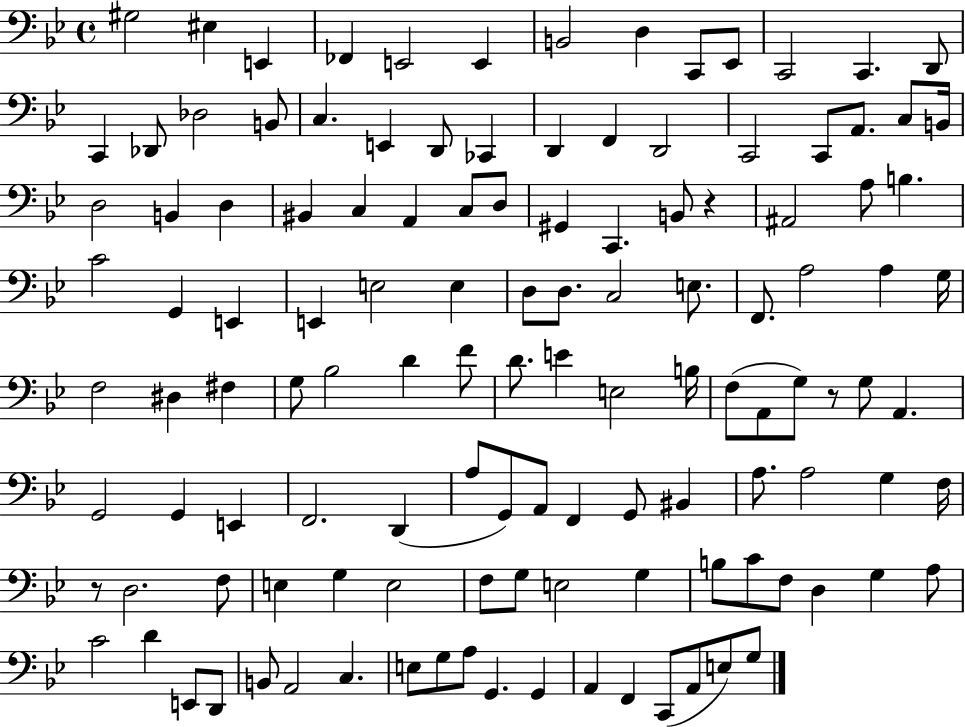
{
  \clef bass
  \time 4/4
  \defaultTimeSignature
  \key bes \major
  gis2 eis4 e,4 | fes,4 e,2 e,4 | b,2 d4 c,8 ees,8 | c,2 c,4. d,8 | \break c,4 des,8 des2 b,8 | c4. e,4 d,8 ces,4 | d,4 f,4 d,2 | c,2 c,8 a,8. c8 b,16 | \break d2 b,4 d4 | bis,4 c4 a,4 c8 d8 | gis,4 c,4. b,8 r4 | ais,2 a8 b4. | \break c'2 g,4 e,4 | e,4 e2 e4 | d8 d8. c2 e8. | f,8. a2 a4 g16 | \break f2 dis4 fis4 | g8 bes2 d'4 f'8 | d'8. e'4 e2 b16 | f8( a,8 g8) r8 g8 a,4. | \break g,2 g,4 e,4 | f,2. d,4( | a8 g,8) a,8 f,4 g,8 bis,4 | a8. a2 g4 f16 | \break r8 d2. f8 | e4 g4 e2 | f8 g8 e2 g4 | b8 c'8 f8 d4 g4 a8 | \break c'2 d'4 e,8 d,8 | b,8 a,2 c4. | e8 g8 a8 g,4. g,4 | a,4 f,4 c,8( a,8 e8) g8 | \break \bar "|."
}